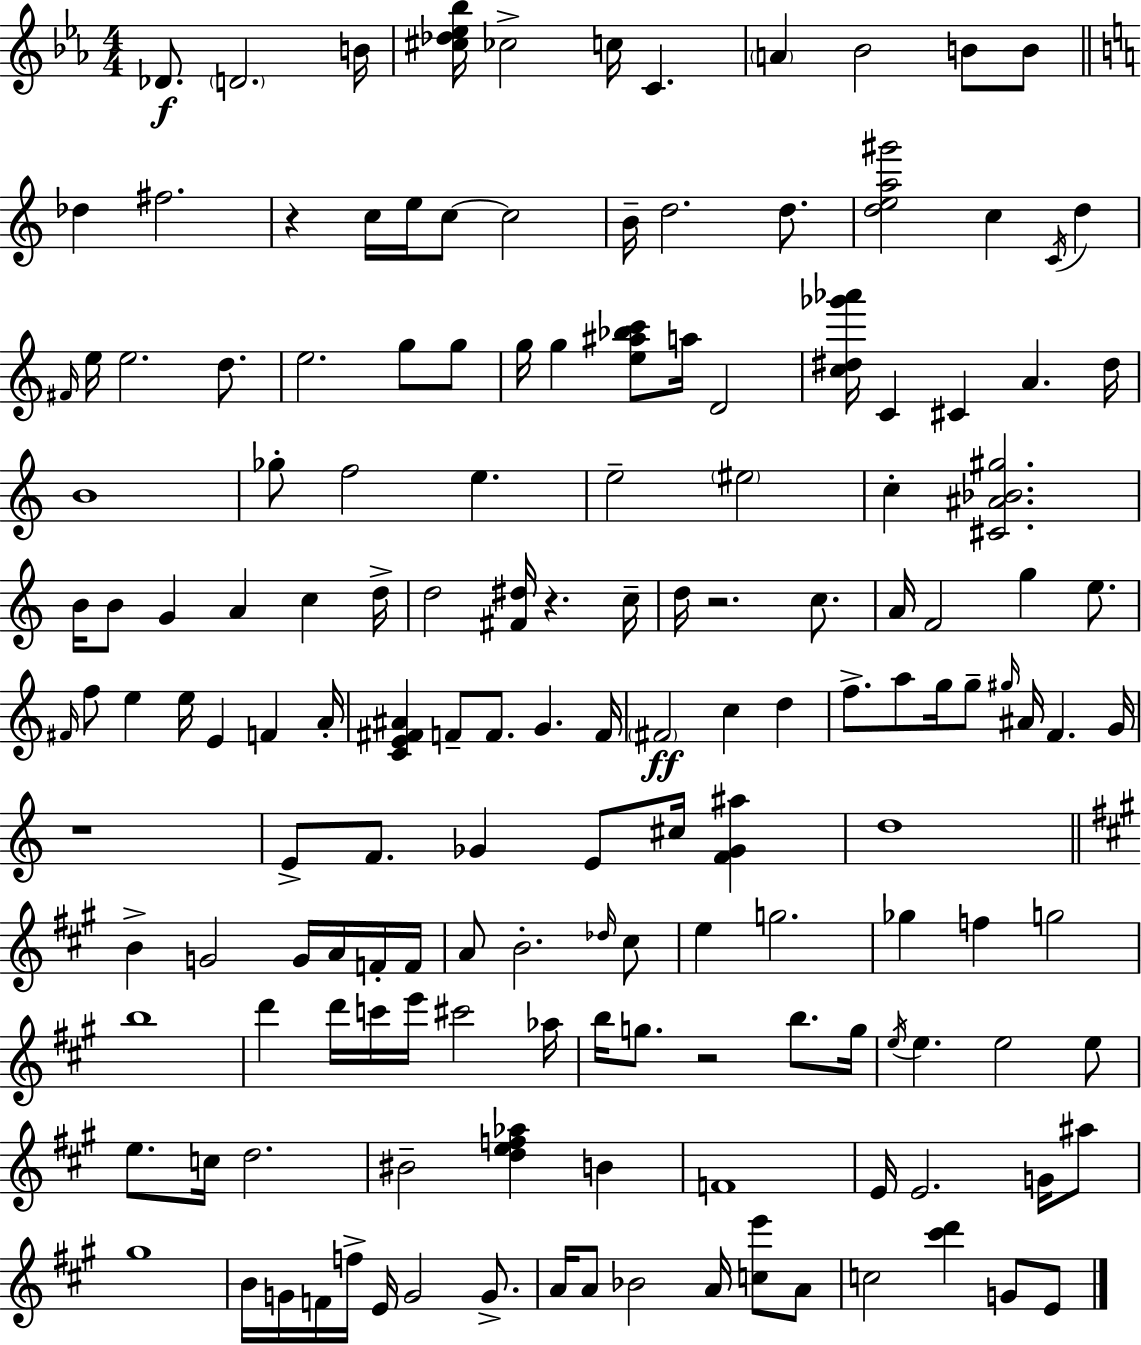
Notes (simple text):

Db4/e. D4/h. B4/s [C#5,Db5,Eb5,Bb5]/s Cb5/h C5/s C4/q. A4/q Bb4/h B4/e B4/e Db5/q F#5/h. R/q C5/s E5/s C5/e C5/h B4/s D5/h. D5/e. [D5,E5,A5,G#6]/h C5/q {C4/s} D5/q {F#4/s} E5/s E5/h. D5/e. E5/h. G5/e G5/e G5/s G5/q [E5,A#5,Bb5,C6]/e A5/s D4/h [C5,D#5,Gb6,Ab6]/s C4/q C#4/q A4/q. D#5/s B4/w Gb5/e F5/h E5/q. E5/h E#5/h C5/q [C#4,A#4,Bb4,G#5]/h. B4/s B4/e G4/q A4/q C5/q D5/s D5/h [F#4,D#5]/s R/q. C5/s D5/s R/h. C5/e. A4/s F4/h G5/q E5/e. {F#4/s} F5/e E5/q E5/s E4/q F4/q A4/s [C4,E4,F#4,A#4]/q F4/e F4/e. G4/q. F4/s F#4/h C5/q D5/q F5/e. A5/e G5/s G5/e {G#5/s} A#4/s F4/q. G4/s R/w E4/e F4/e. Gb4/q E4/e C#5/s [F4,Gb4,A#5]/q D5/w B4/q G4/h G4/s A4/s F4/s F4/s A4/e B4/h. {Db5/s} C#5/e E5/q G5/h. Gb5/q F5/q G5/h B5/w D6/q D6/s C6/s E6/s C#6/h Ab5/s B5/s G5/e. R/h B5/e. G5/s {E5/s} E5/q. E5/h E5/e E5/e. C5/s D5/h. B#4/h [D5,E5,F5,Ab5]/q B4/q F4/w E4/s E4/h. G4/s A#5/e G#5/w B4/s G4/s F4/s F5/s E4/s G4/h G4/e. A4/s A4/e Bb4/h A4/s [C5,E6]/e A4/e C5/h [C#6,D6]/q G4/e E4/e